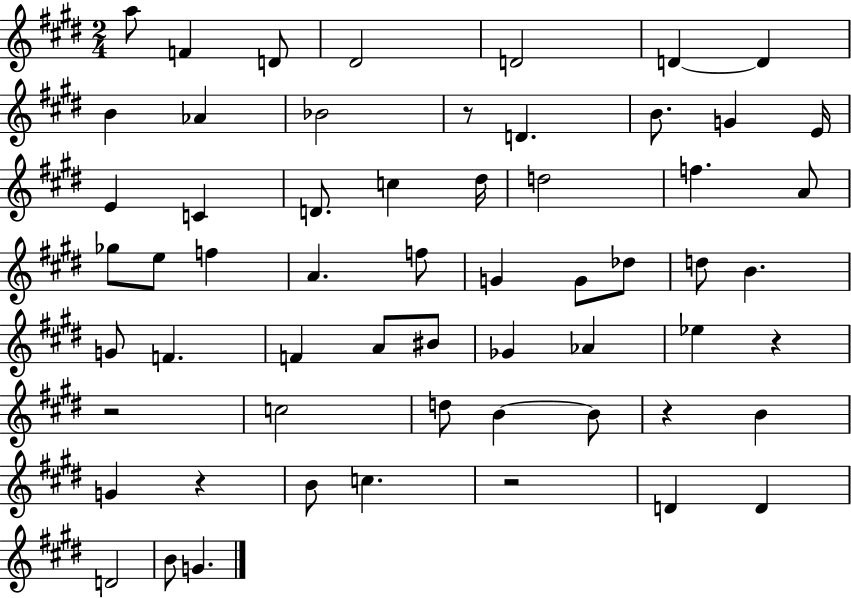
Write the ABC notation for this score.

X:1
T:
M:2/4
L:1/8
K:E
a =F2 =D | D4 | =D4 | =D2- =D2 |
B2 _A2 | _B4 | z =D3 | B3/2 =G2 E/2 |
E2 =C2 | =D3/2 =c2 ^d/2 | =d4 | =f3 A |
_g e =f2 | A3 =f | =G2 =G _d | =d B3 |
=G =F3 | =F2 A ^B | _G2 _A2 | _e2 z2 |
z4 | =c4 | =d B2- B | z2 B2 |
=G2 z2 | B =c3 | z4 | =D2 =D2 |
=D4 | B =G3 |]